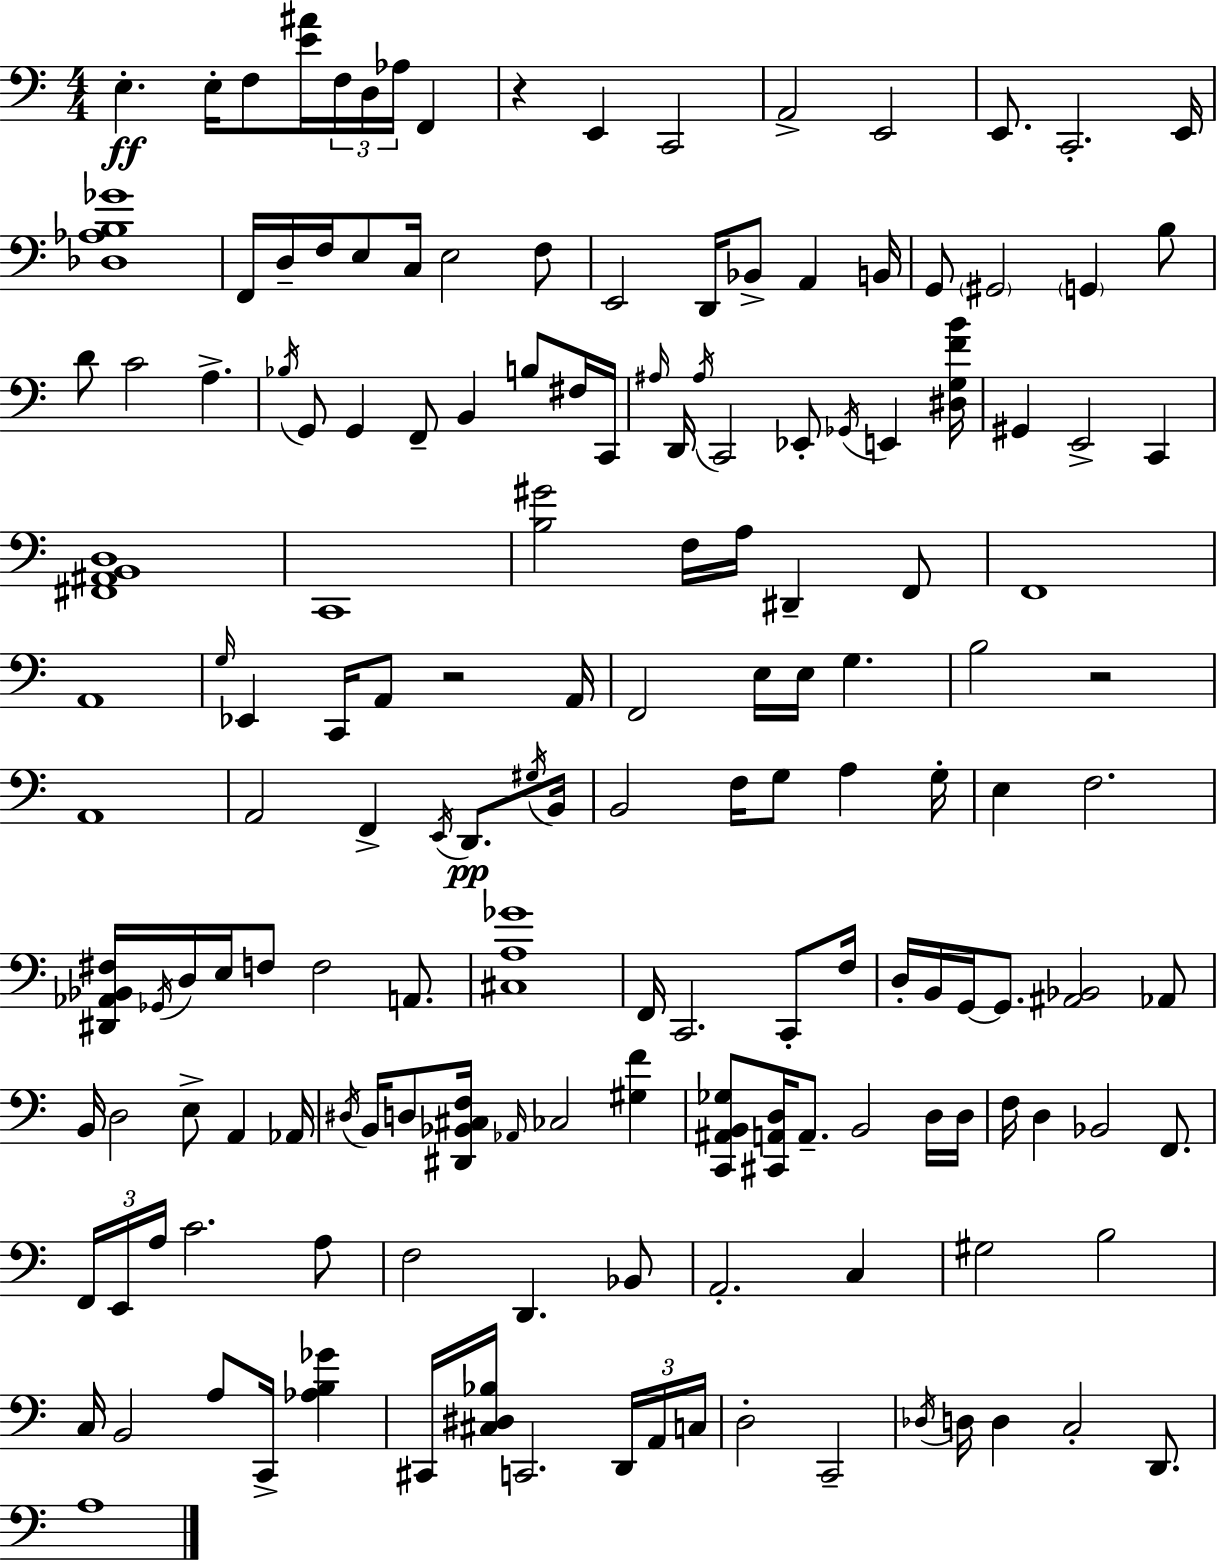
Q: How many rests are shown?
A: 3